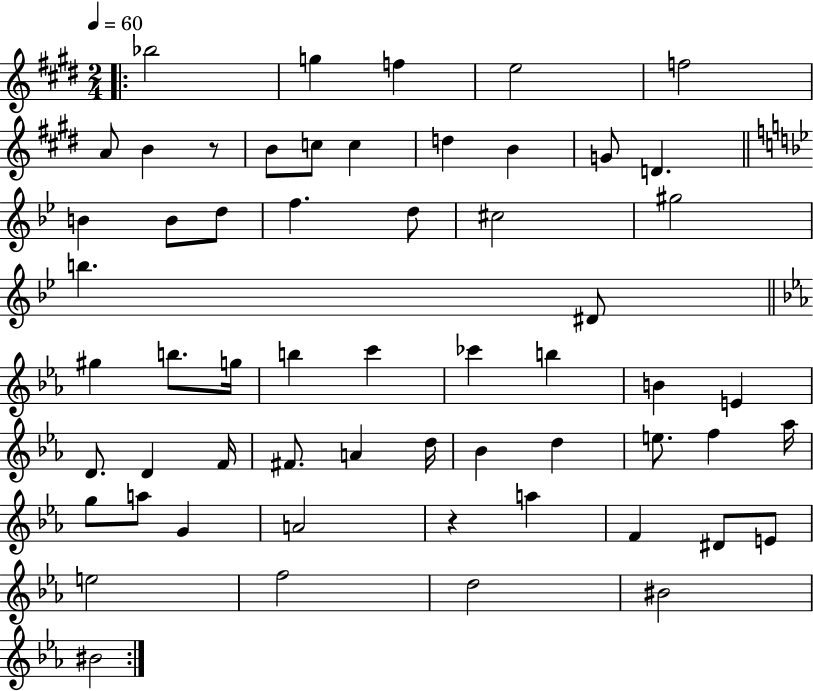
{
  \clef treble
  \numericTimeSignature
  \time 2/4
  \key e \major
  \tempo 4 = 60
  \repeat volta 2 { \bar ".|:" bes''2 | g''4 f''4 | e''2 | f''2 | \break a'8 b'4 r8 | b'8 c''8 c''4 | d''4 b'4 | g'8 d'4. | \break \bar "||" \break \key bes \major b'4 b'8 d''8 | f''4. d''8 | cis''2 | gis''2 | \break b''4. dis'8 | \bar "||" \break \key ees \major gis''4 b''8. g''16 | b''4 c'''4 | ces'''4 b''4 | b'4 e'4 | \break d'8. d'4 f'16 | fis'8. a'4 d''16 | bes'4 d''4 | e''8. f''4 aes''16 | \break g''8 a''8 g'4 | a'2 | r4 a''4 | f'4 dis'8 e'8 | \break e''2 | f''2 | d''2 | bis'2 | \break bis'2 | }
}